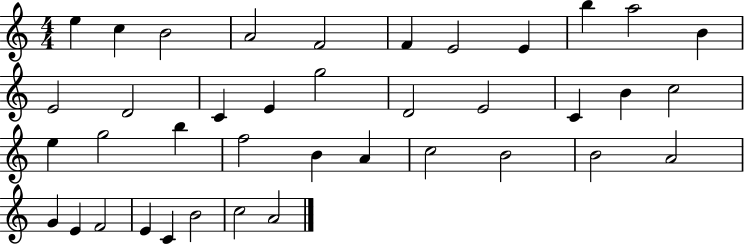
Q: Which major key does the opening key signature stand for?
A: C major